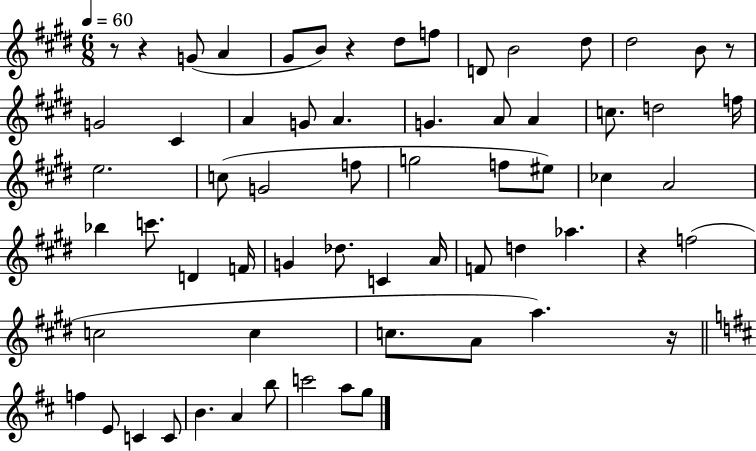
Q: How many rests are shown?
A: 6